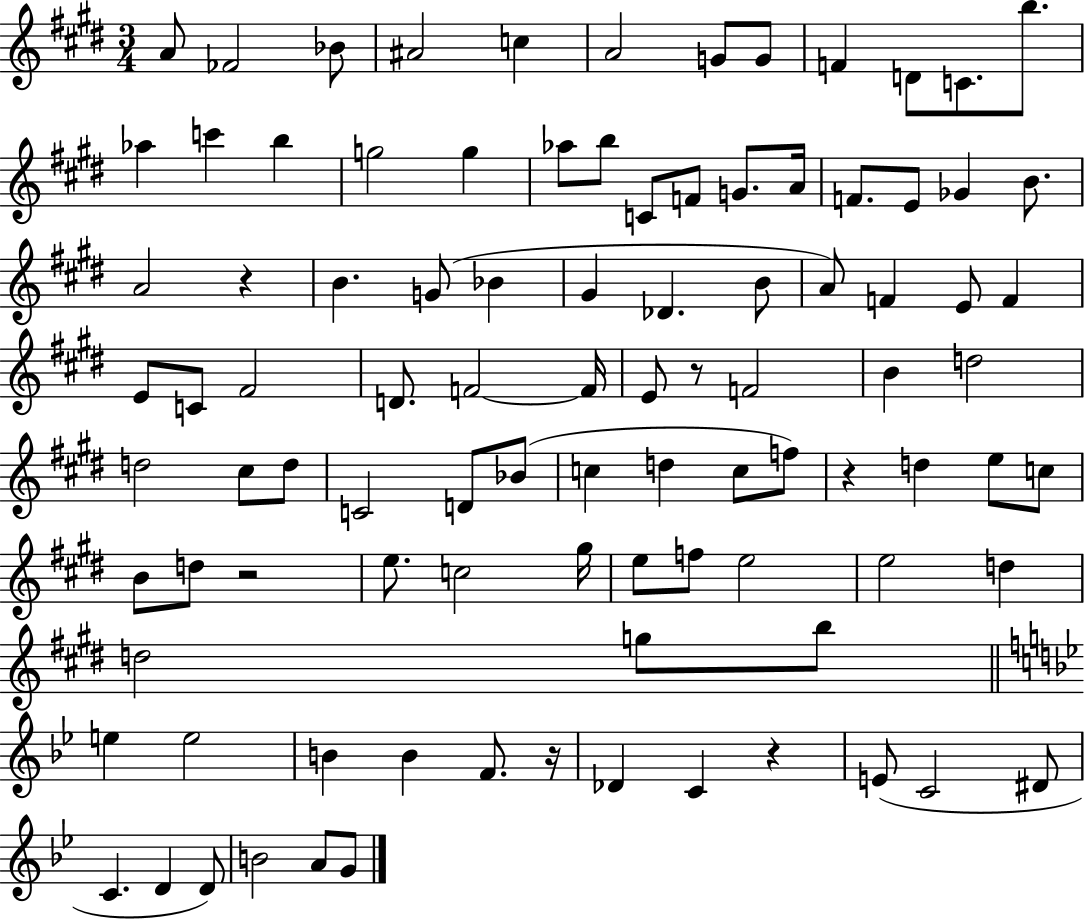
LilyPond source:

{
  \clef treble
  \numericTimeSignature
  \time 3/4
  \key e \major
  a'8 fes'2 bes'8 | ais'2 c''4 | a'2 g'8 g'8 | f'4 d'8 c'8. b''8. | \break aes''4 c'''4 b''4 | g''2 g''4 | aes''8 b''8 c'8 f'8 g'8. a'16 | f'8. e'8 ges'4 b'8. | \break a'2 r4 | b'4. g'8( bes'4 | gis'4 des'4. b'8 | a'8) f'4 e'8 f'4 | \break e'8 c'8 fis'2 | d'8. f'2~ f'16 | e'8 r8 f'2 | b'4 d''2 | \break d''2 cis''8 d''8 | c'2 d'8 bes'8( | c''4 d''4 c''8 f''8) | r4 d''4 e''8 c''8 | \break b'8 d''8 r2 | e''8. c''2 gis''16 | e''8 f''8 e''2 | e''2 d''4 | \break d''2 g''8 b''8 | \bar "||" \break \key bes \major e''4 e''2 | b'4 b'4 f'8. r16 | des'4 c'4 r4 | e'8( c'2 dis'8 | \break c'4. d'4 d'8) | b'2 a'8 g'8 | \bar "|."
}